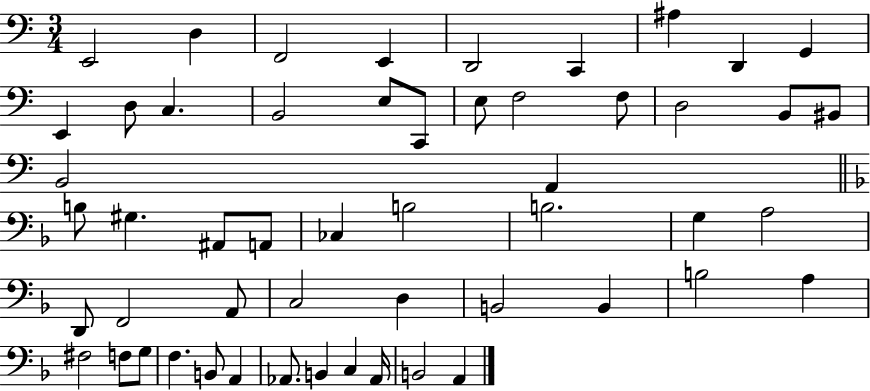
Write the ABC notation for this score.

X:1
T:
M:3/4
L:1/8
K:C clef=bass
E,,4 D,2 | F,,4 E,,2 | D,,4 C,,2 | ^A,2 D,,2 G,,2 |
E,,2 D, C,3 | B,,4 E, C,, | E, F,4 F, | D,4 B,, ^B,, |
B,,4 A,,2 ||
K:F clef=bass
=B, ^G,3 ^A,, =A,, | _C,2 =B,4 | =B,6 | G,2 A,4 |
D,, F,,4 A,, | C,4 D,2 | =B,,4 =B,,2 | =B,4 A,2 |
^F,4 =F, G, | F,3 =B,, A,,2 | _A,,3/2 =B,,2 C,2 _A,,/2 | =B,,4 A,,2 |]